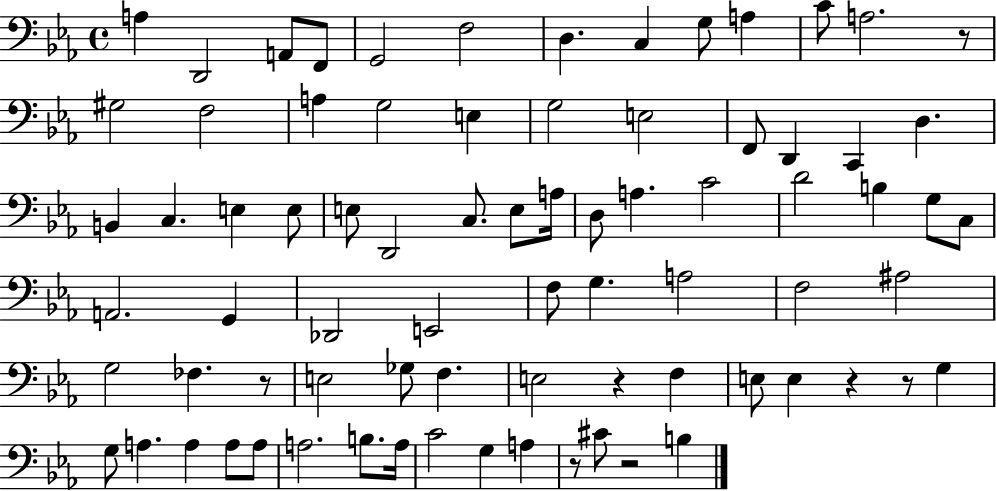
A3/q D2/h A2/e F2/e G2/h F3/h D3/q. C3/q G3/e A3/q C4/e A3/h. R/e G#3/h F3/h A3/q G3/h E3/q G3/h E3/h F2/e D2/q C2/q D3/q. B2/q C3/q. E3/q E3/e E3/e D2/h C3/e. E3/e A3/s D3/e A3/q. C4/h D4/h B3/q G3/e C3/e A2/h. G2/q Db2/h E2/h F3/e G3/q. A3/h F3/h A#3/h G3/h Fb3/q. R/e E3/h Gb3/e F3/q. E3/h R/q F3/q E3/e E3/q R/q R/e G3/q G3/e A3/q. A3/q A3/e A3/e A3/h. B3/e. A3/s C4/h G3/q A3/q R/e C#4/e R/h B3/q